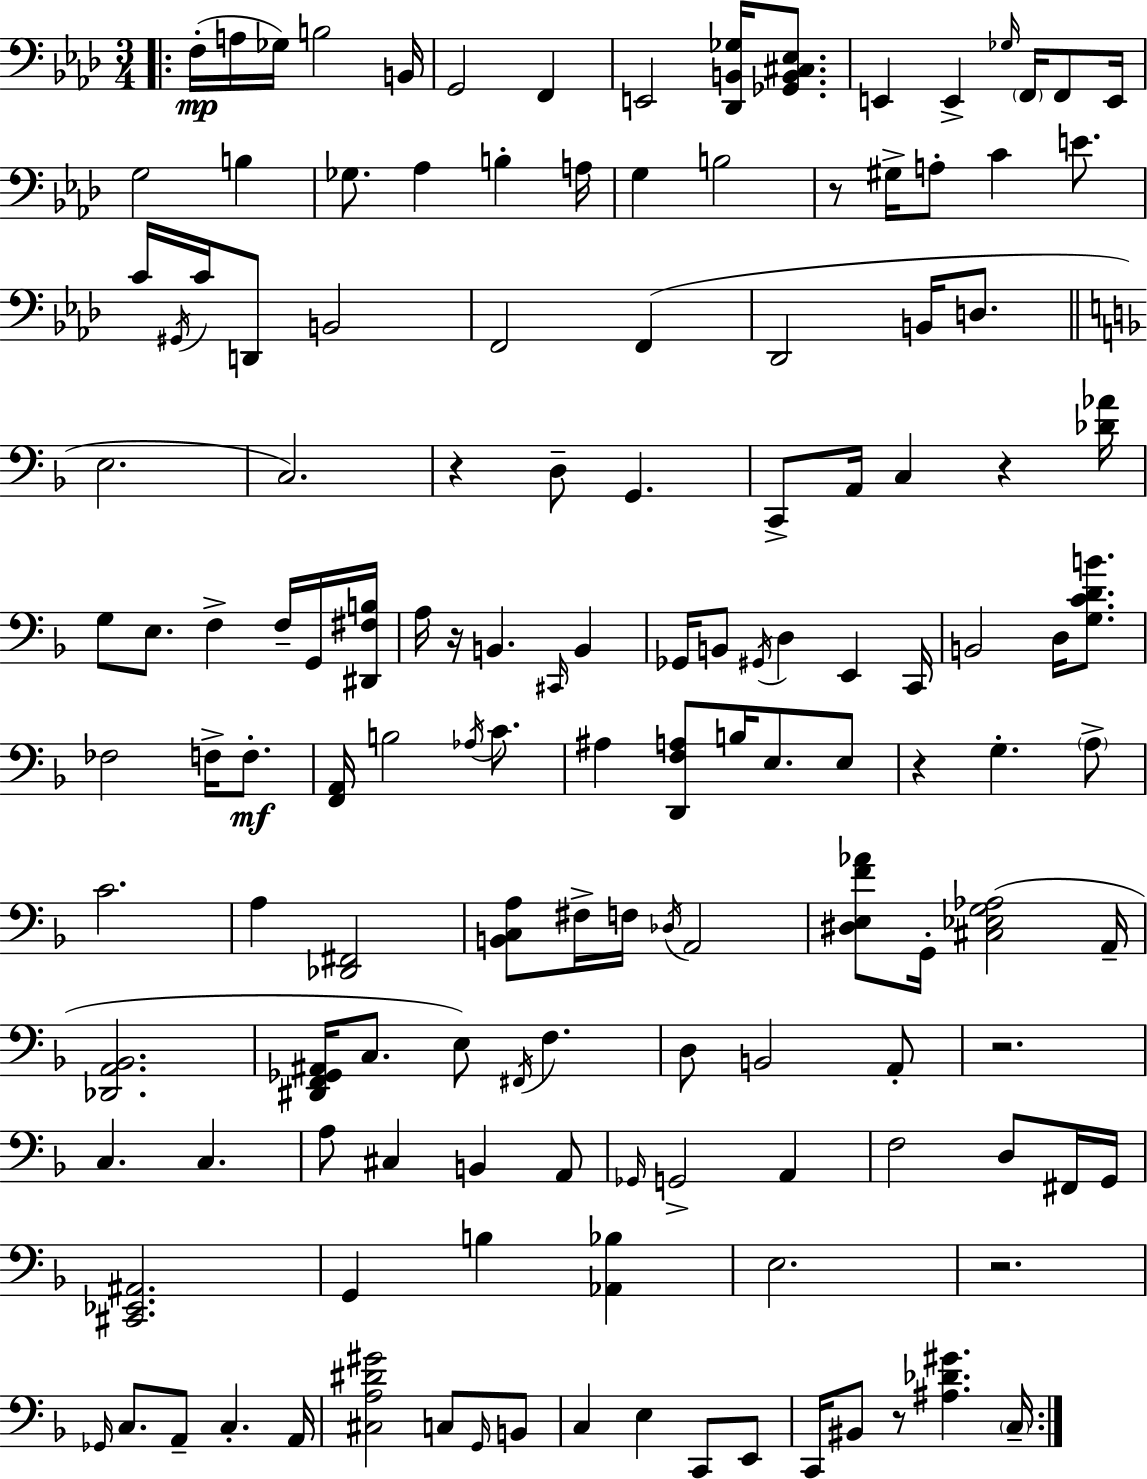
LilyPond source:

{
  \clef bass
  \numericTimeSignature
  \time 3/4
  \key f \minor
  \repeat volta 2 { \bar ".|:" f16-.(\mp a16 ges16) b2 b,16 | g,2 f,4 | e,2 <des, b, ges>16 <ges, b, cis ees>8. | e,4 e,4-> \grace { ges16 } \parenthesize f,16 f,8 e,16 | \break g2 b4 | ges8. aes4 b4-. a16 | g4 b2 | r8 gis16-> a8-. c'4 e'8. | \break c'16 \acciaccatura { gis,16 } c'16 d,8 b,2 | f,2 f,4( | des,2 b,16 d8. | \bar "||" \break \key d \minor e2. | c2.) | r4 d8-- g,4. | c,8-> a,16 c4 r4 <des' aes'>16 | \break g8 e8. f4-> f16-- g,16 <dis, fis b>16 | a16 r16 b,4. \grace { cis,16 } b,4 | ges,16 b,8 \acciaccatura { gis,16 } d4 e,4 c,16 | b,2 d16 <g c' d' b'>8. | \break fes2 f16-> f8.-.\mf | <f, a,>16 b2 \acciaccatura { aes16 } c'8. | ais4 <d, f a>8 b16 e8. e8 | r4 g4.-. \parenthesize a8-> | \break c'2. | a4 <des, fis,>2 | <b, c a>8 fis16-> f16 \acciaccatura { des16 } a,2 | <dis e f' aes'>8 g,16-. <cis ees g aes>2( a,16-- | \break <des, a, bes,>2. | <dis, f, ges, ais,>16 c8. e8) \acciaccatura { fis,16 } f4. | d8 b,2 a,8-. | r2. | \break c4. c4. | a8 cis4 b,4 a,8 | \grace { ges,16 } g,2-> a,4 | f2 d8 fis,16 g,16 | \break <cis, ees, ais,>2. | g,4 b4 <aes, bes>4 | e2. | r2. | \break \grace { ges,16 } c8. a,8-- c4.-. a,16 | <cis a dis' gis'>2 c8 \grace { g,16 } b,8 | c4 e4 c,8 e,8 | c,16 bis,8 r8 <ais des' gis'>4. \parenthesize c16-- | \break }
}